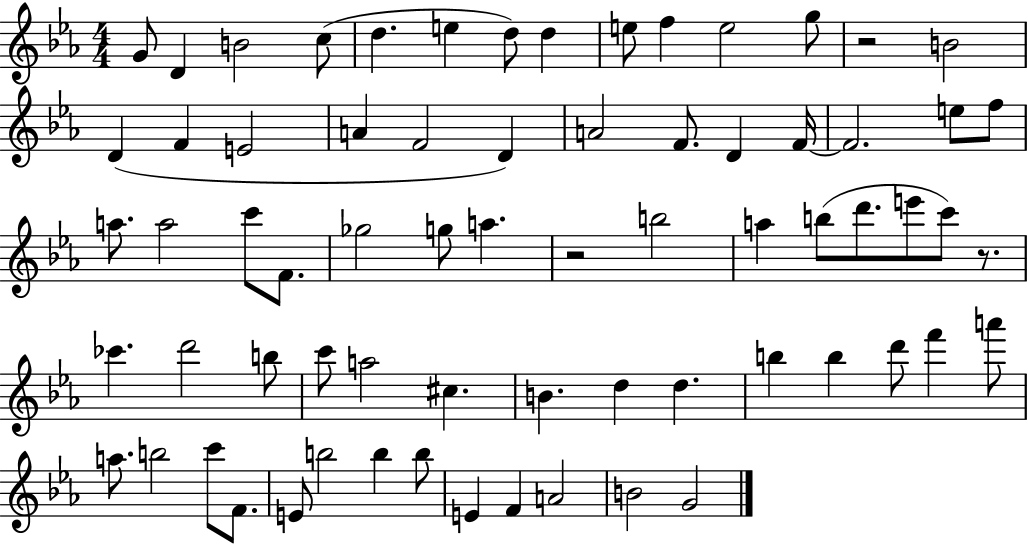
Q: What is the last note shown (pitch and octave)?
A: G4